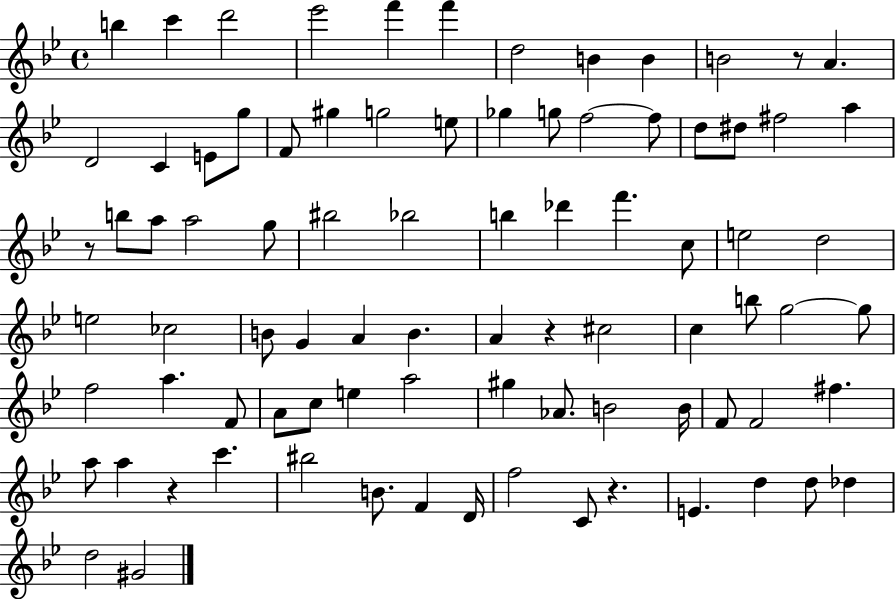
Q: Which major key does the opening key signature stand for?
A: Bb major